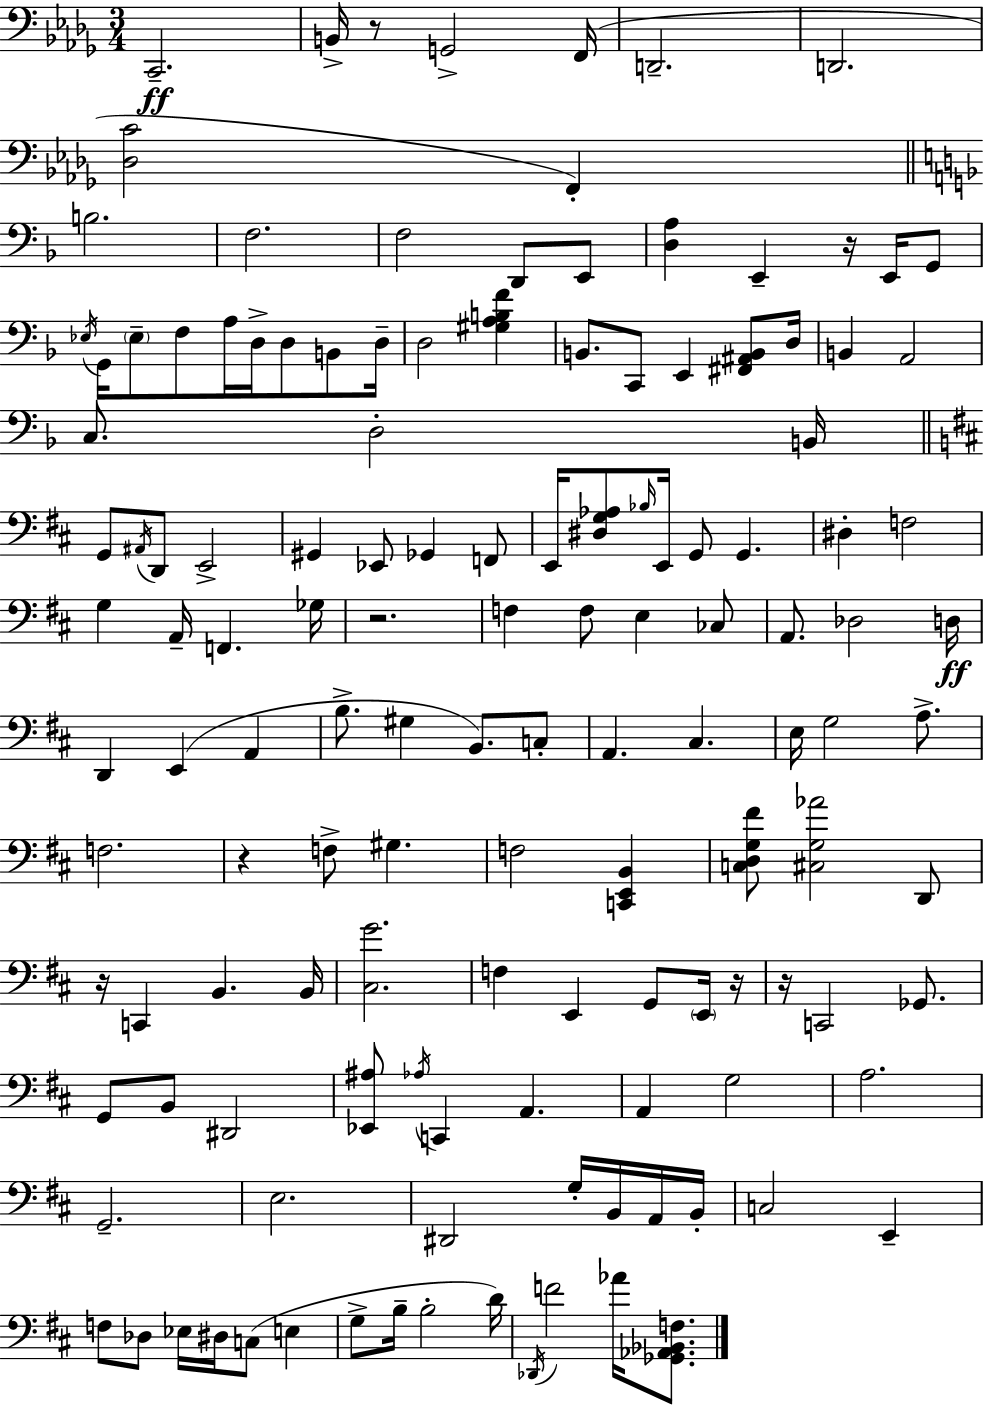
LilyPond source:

{
  \clef bass
  \numericTimeSignature
  \time 3/4
  \key bes \minor
  c,2.--\ff | b,16-> r8 g,2-> f,16( | d,2.-- | d,2. | \break <des c'>2 f,4-.) | \bar "||" \break \key d \minor b2. | f2. | f2 d,8 e,8 | <d a>4 e,4-- r16 e,16 g,8 | \break \acciaccatura { ees16 } g,16 \parenthesize ees8-- f8 a16 d16-> d8 b,8 d16-- | d2 <gis a b f'>4 | b,8. c,8 e,4 <fis, ais, b,>8 d16 | b,4 a,2 | \break c8. d2-. b,16 | \bar "||" \break \key d \major g,8 \acciaccatura { ais,16 } d,8 e,2-> | gis,4 ees,8 ges,4 f,8 | e,16 <dis g aes>8 \grace { bes16 } e,16 g,8 g,4. | dis4-. f2 | \break g4 a,16-- f,4. ges16 | r2. | f4 f8 e4 ces8 | a,8. des2 d16\ff | \break d,4 e,4( a,4 | b8.-> gis4 b,8.) c8-. | a,4. cis4. | e16 g2 a8.-> | \break f2. | r4 f8-> gis4. | f2 <c, e, b,>4 | <c d g fis'>8 <cis g aes'>2 d,8 | \break r16 c,4 b,4. b,16 | <cis g'>2. | f4 e,4 g,8 \parenthesize e,16 r16 | r16 c,2 ges,8. | \break g,8 b,8 dis,2 | <ees, ais>8 \acciaccatura { aes16 } c,4 a,4. | a,4 g2 | a2. | \break g,2.-- | e2. | dis,2 g16-. b,16 a,16 b,16-. | c2 e,4-- | \break f8 des8 ees16 dis16 c8( e4 | g8-> b16-- b2-. d'16) | \acciaccatura { des,16 } f'2 aes'16 <ges, aes, bes, f>8. | \bar "|."
}